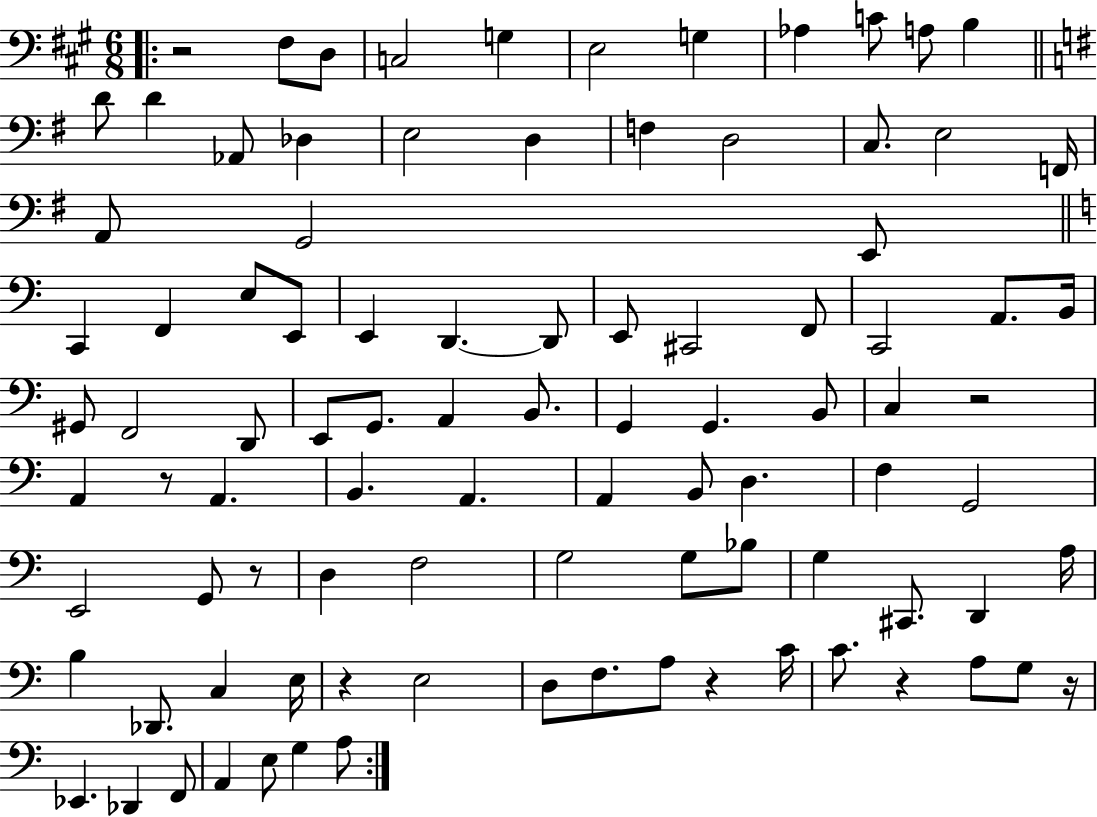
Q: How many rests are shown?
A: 8